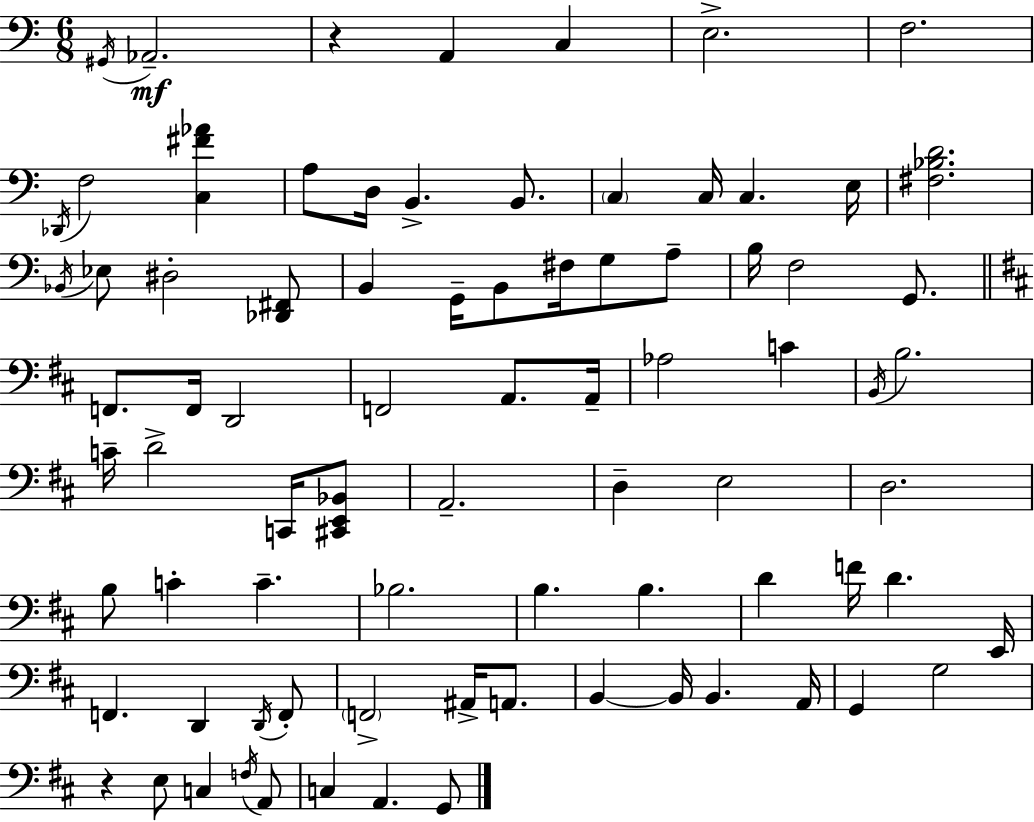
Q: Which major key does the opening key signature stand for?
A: C major